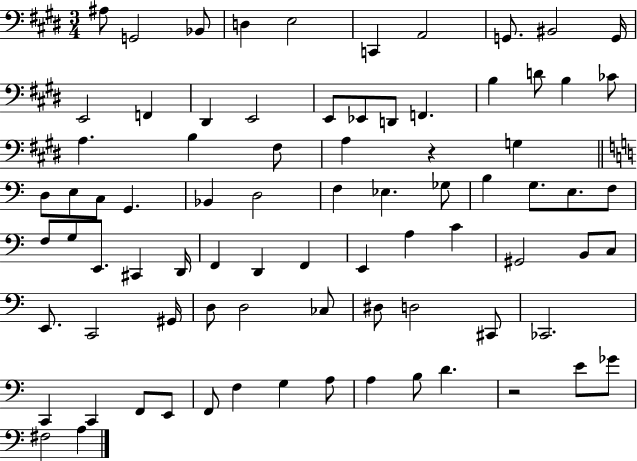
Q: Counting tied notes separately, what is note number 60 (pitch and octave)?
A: Cb3